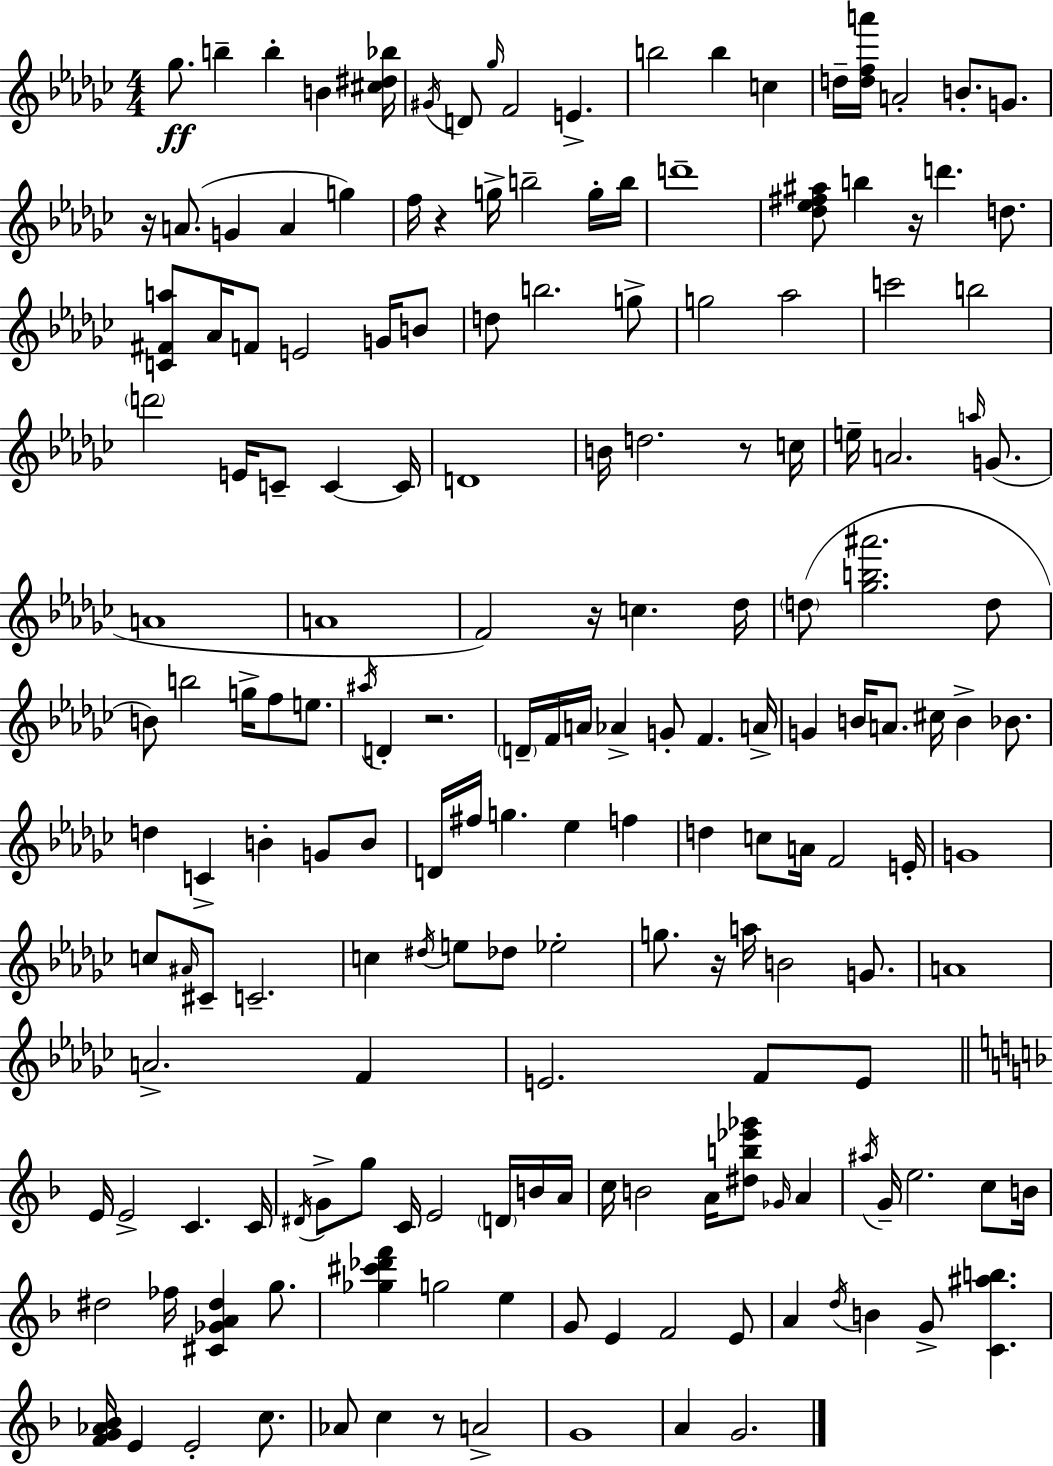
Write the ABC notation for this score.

X:1
T:
M:4/4
L:1/8
K:Ebm
!ff!g3/2 !tenuto!=b2 .=b2 =B2 [^c^d_b]/2 | {/^G/2} =D {_g/2} F4 !accent!=E3 | =b4 =b2 =c2 | !tenuto!=d/2 [=df=a']/2 .=A4 .=B3/2 =G3/2 |
z/2 (=A3/2 =G2 =A2 =g2) | f/2 z2 !accent!=g/2 !tenuto!=b4 .=g/2 =b/2 | !tenuto!=d'8 | [de^f^a] =b2 z/2 =d'3 =d3/2 |
[=C^F=a] _A/2 =F =E4 =G/2 =B | =d =b6 !accent!=g | =g4 a4 | =c'4 =b4 |
=d'4 =E/2 !tenuto!=C =C2- =C/2 | =D8 | =B/2 =d6 z =c/2 | !tenuto!=e/2 =A6 {=a/2} (=G3/2 |
=A8 | =A8 | F4) z/2 =c3 d/2 | (=d [g=b^a']6 =d |
=B) =b4 !accent!=g/2 f =e3/2 | {/^a/2} .=D2 z6 | !tenuto!=D/2 F/2 =A/2 !accent!_A2 .=G F3 !accent!=A/2 | =G2 =B/2 =A3/2 ^c/2 !accent!=B2 _B3/2 |
=d2 !accent!=C2 .=B2 =G =B | =D/2 ^f/2 =g3 e2 =f2 | =d2 =c =A/2 F4 .=E/2 | =G8 |
=c {^A/2} !tenuto!^C !tenuto!=C6 | =c2 {/^d/2} =e _d ._e4 | =g3/2 z/2 =a/2 =B4 =G3/2 | =A8 |
!accent!=A6 F2 | =E6 F =E ||
K:Dm
E/2 !accent!E4 C3 C/2 | {/^D/2} !accent!G g C/2 E4 =D/2 =B/2 A/2 | c/2 =B4 A/2 [^d=b_e'_g'] {_G/2} A2 | {/^a/2} !tenuto!G/2 e6 c =B/2 |
^d4 _f/2 [^C_GA^d]2 =g3/2 | [_g^c'_d'f']2 =g4 e2 | G E2 F4 E | A2 {/d/2} =B2 !accent!G [C^a=b]3 |
[FG_AB]/2 E2 .E4 c3/2 | _A c2 z !accent!=A4 | G8 | A2 G6 |]